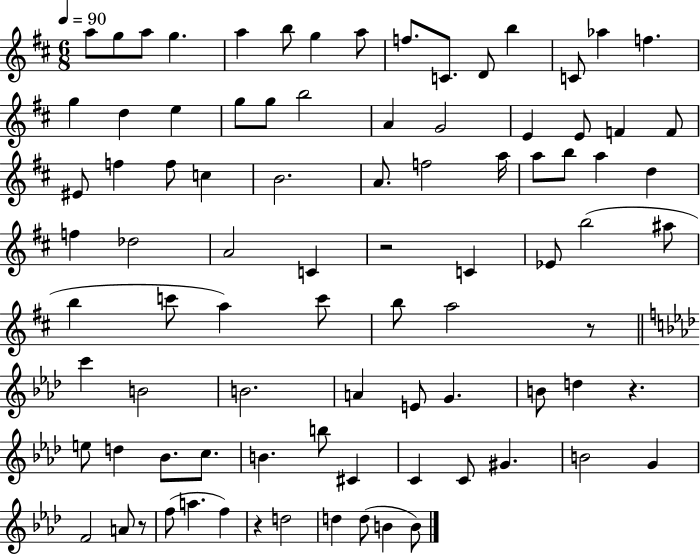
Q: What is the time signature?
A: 6/8